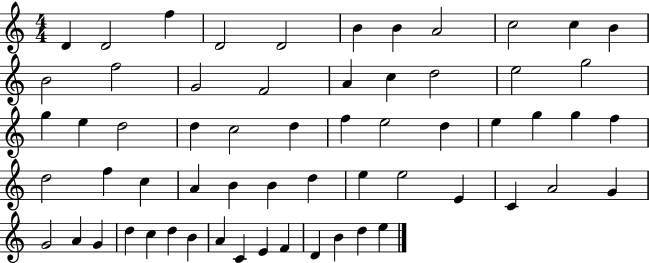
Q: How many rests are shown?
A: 0